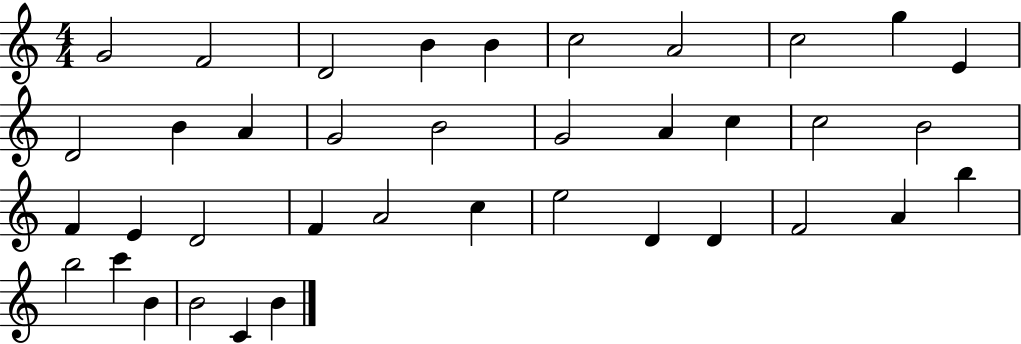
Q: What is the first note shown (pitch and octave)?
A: G4